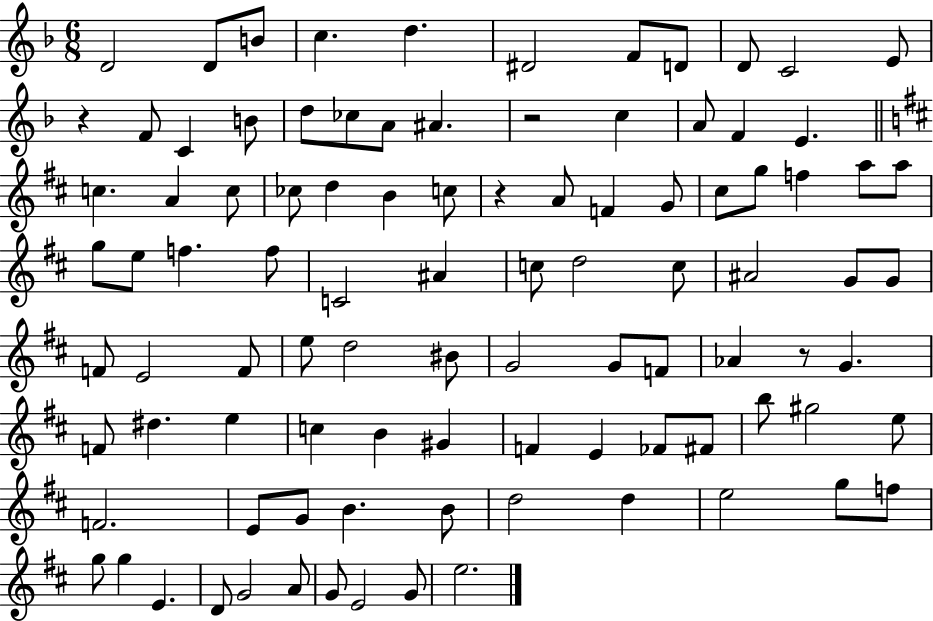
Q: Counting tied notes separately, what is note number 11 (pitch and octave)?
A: E4